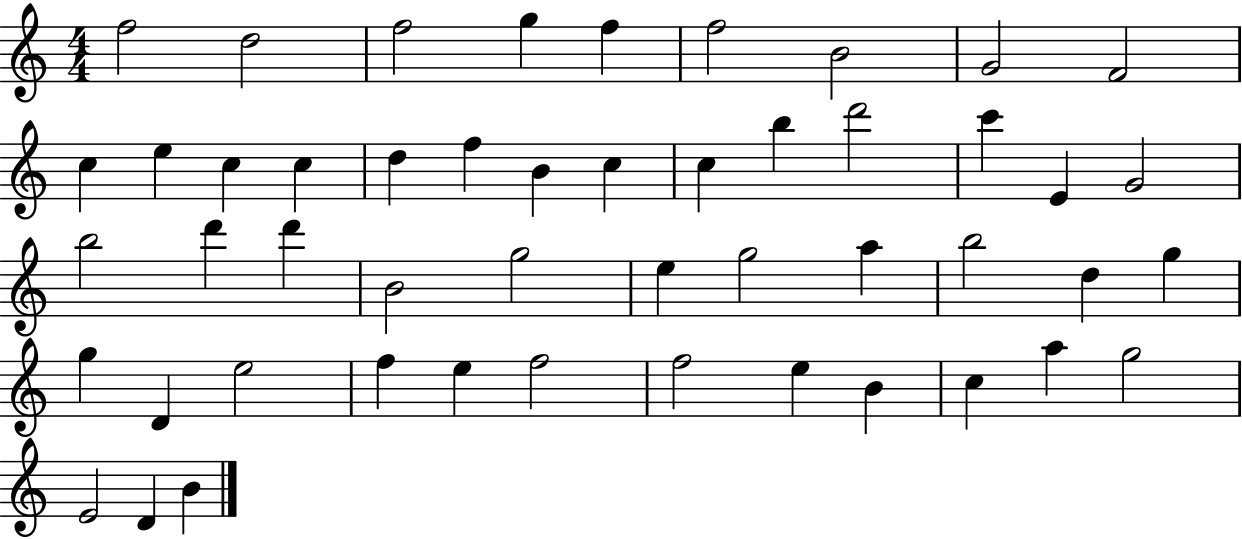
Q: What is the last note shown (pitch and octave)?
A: B4